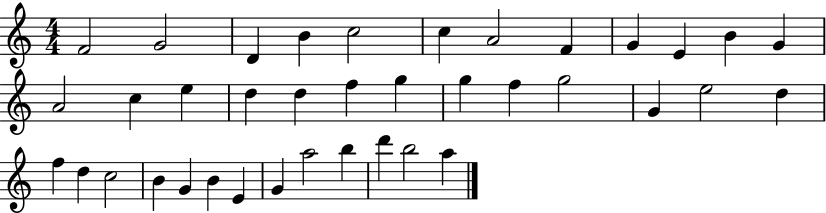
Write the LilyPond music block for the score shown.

{
  \clef treble
  \numericTimeSignature
  \time 4/4
  \key c \major
  f'2 g'2 | d'4 b'4 c''2 | c''4 a'2 f'4 | g'4 e'4 b'4 g'4 | \break a'2 c''4 e''4 | d''4 d''4 f''4 g''4 | g''4 f''4 g''2 | g'4 e''2 d''4 | \break f''4 d''4 c''2 | b'4 g'4 b'4 e'4 | g'4 a''2 b''4 | d'''4 b''2 a''4 | \break \bar "|."
}